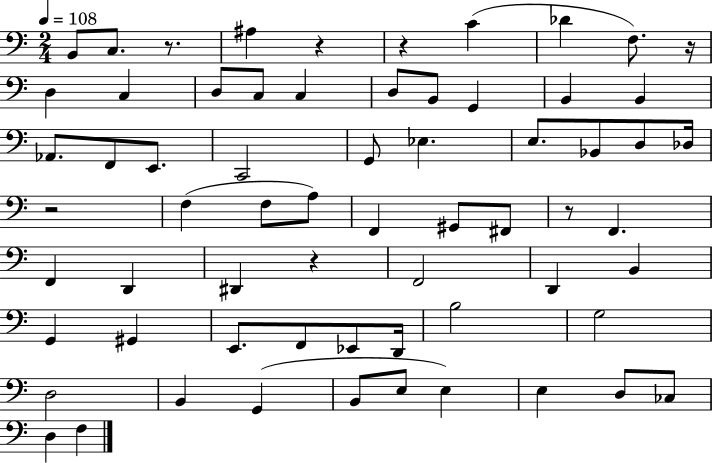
B2/e C3/e. R/e. A#3/q R/q R/q C4/q Db4/q F3/e. R/s D3/q C3/q D3/e C3/e C3/q D3/e B2/e G2/q B2/q B2/q Ab2/e. F2/e E2/e. C2/h G2/e Eb3/q. E3/e. Bb2/e D3/e Db3/s R/h F3/q F3/e A3/e F2/q G#2/e F#2/e R/e F2/q. F2/q D2/q D#2/q R/q F2/h D2/q B2/q G2/q G#2/q E2/e. F2/e Eb2/e D2/s B3/h G3/h D3/h B2/q G2/q B2/e E3/e E3/q E3/q D3/e Cb3/e D3/q F3/q